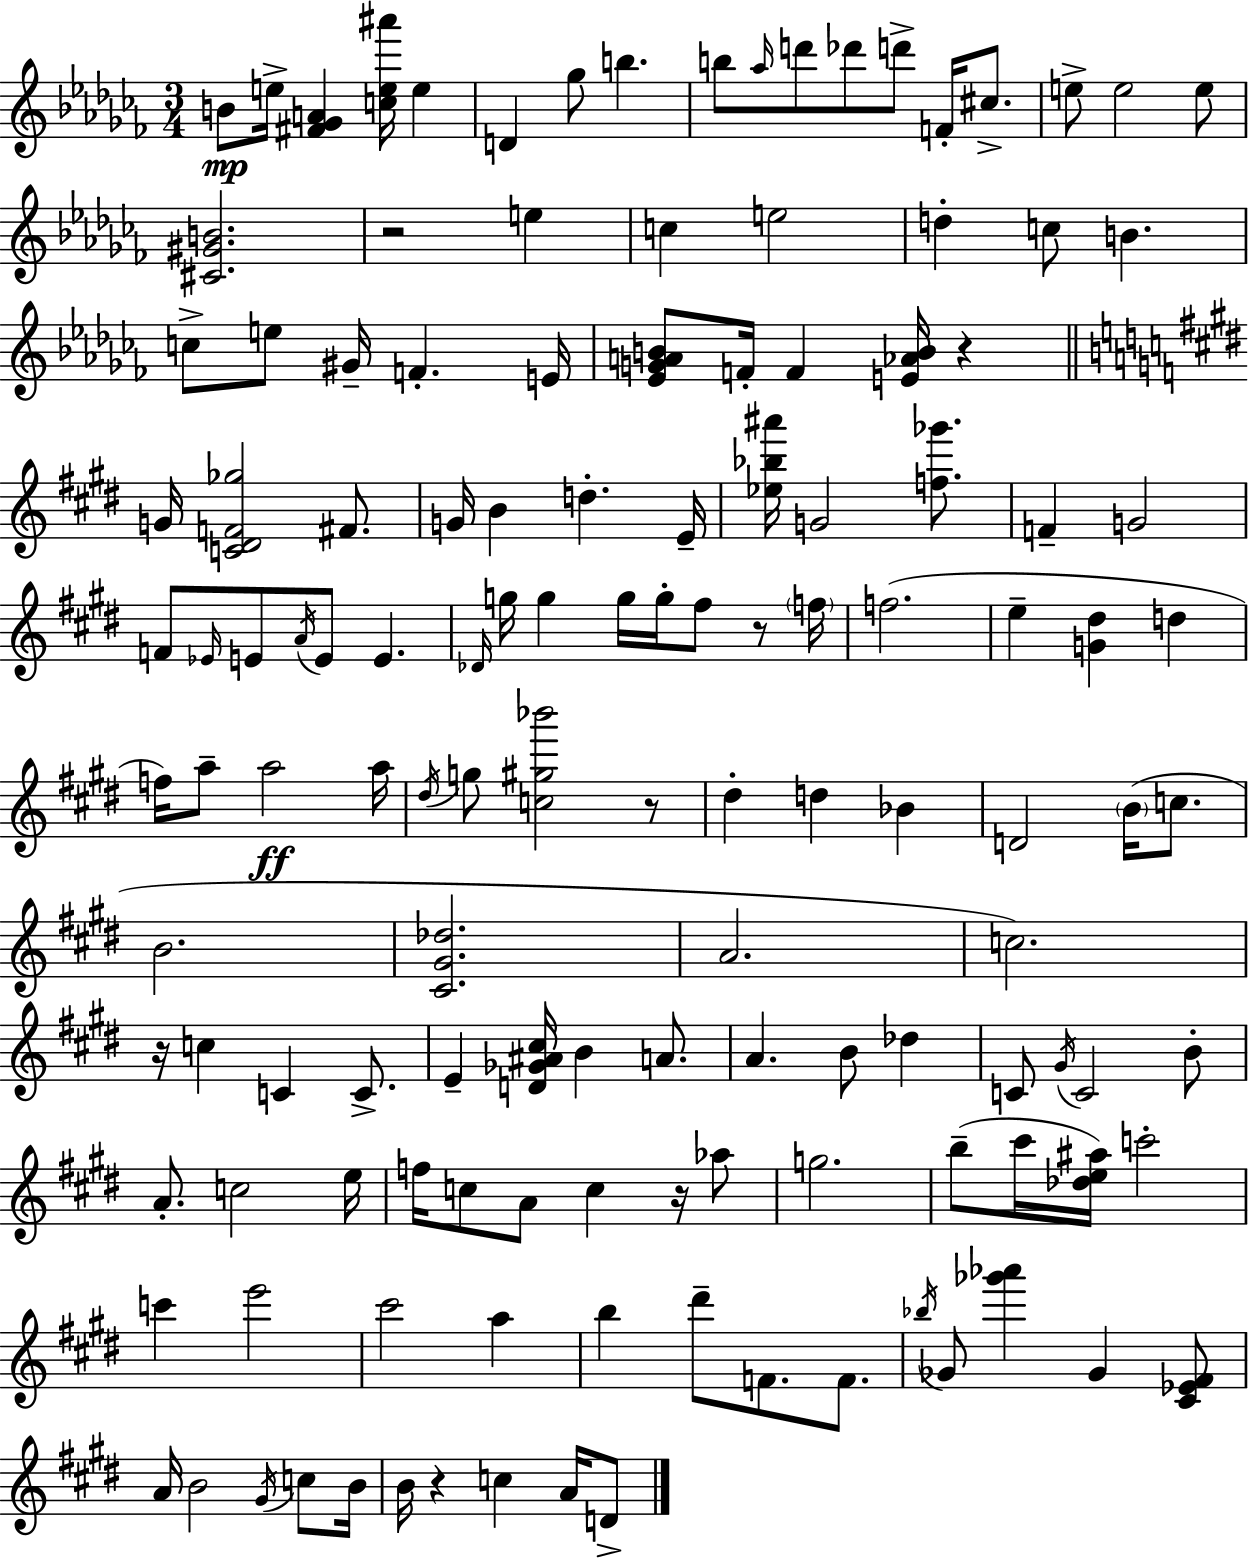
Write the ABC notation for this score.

X:1
T:
M:3/4
L:1/8
K:Abm
!mp!=B !accent!=e/2 [^FG=A]2 [=c=e^a']/2 =e2 | =D2 g =b3 | =b {a/2} =d' _d' !accent!=d' .=F/2 !accent!^c3/2 | !accent!=e =e4 =e |
[^C^G=B]6 | z4 =e2 | =c2 =e4 | .=d2 =c =B3 |
!accent!=c =e !tenuto!^G/2 .=F3 =E/2 | [E=G=A=B] .=F/2 =F2 [=E_A=B]/2 z2 ||
K:E
=G/2 [=CD=F_g]4 ^F3/2 | =G/2 B2 .=d3 !tenuto!E/2 | [_e_b^a']/2 =G4 [=f_g']3/2 | !tenuto!=F2 =G4 |
=F {_E/2} =E {/A/2} =E =E3 | {_D/2} =g/2 =g2 =g/2 .=g/2 f z =f/2 | (=f6 | !tenuto!e2 [=Gd]2 =d2 |
=f/2) !tenuto!a !ff!a4 a/2 | {/d/2} =g [=c^g_b']4 z | .d2 =d2 _B2 | =D4 (B/2 =c3/2 |
B6 | [CG_d]6 | A6 | =c6) |
z/2 =c2 =C2 !accent!=C3/2 | !tenuto!E2 [=D_G^Ac]/2 B2 =A3/2 | A3 B _d2 | =C {/G/2} =C4 .B |
.A3/2 =c4 e/2 | =f/2 =c A =c2 z/2 _a | =g6 | (!tenuto!b c'/2 [_de^a]/2) .=c'4 |
=c'2 e'4 | c'4 a2 | b2 !tenuto!d' =F3/2 =F3/2 | {/_b/2} _G [_g'_a']2 _G2 [C_EF] |
A/2 B4 {/G/2} =c B/2 | B/2 z2 =c2 A/2 !accent!=D |]